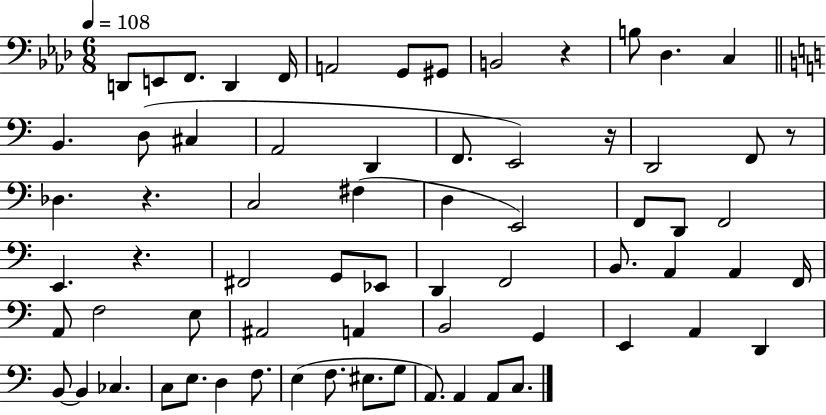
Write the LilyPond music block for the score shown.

{
  \clef bass
  \numericTimeSignature
  \time 6/8
  \key aes \major
  \tempo 4 = 108
  d,8 e,8 f,8. d,4 f,16 | a,2 g,8 gis,8 | b,2 r4 | b8 des4. c4 | \break \bar "||" \break \key c \major b,4. d8( cis4 | a,2 d,4 | f,8. e,2) r16 | d,2 f,8 r8 | \break des4. r4. | c2 fis4( | d4 e,2) | f,8 d,8 f,2 | \break e,4. r4. | fis,2 g,8 ees,8 | d,4 f,2 | b,8. a,4 a,4 f,16 | \break a,8 f2 e8 | ais,2 a,4 | b,2 g,4 | e,4 a,4 d,4 | \break b,8~ b,4 ces4. | c8 e8. d4 f8. | e4( f8. eis8. g8 | a,8.) a,4 a,8 c8. | \break \bar "|."
}